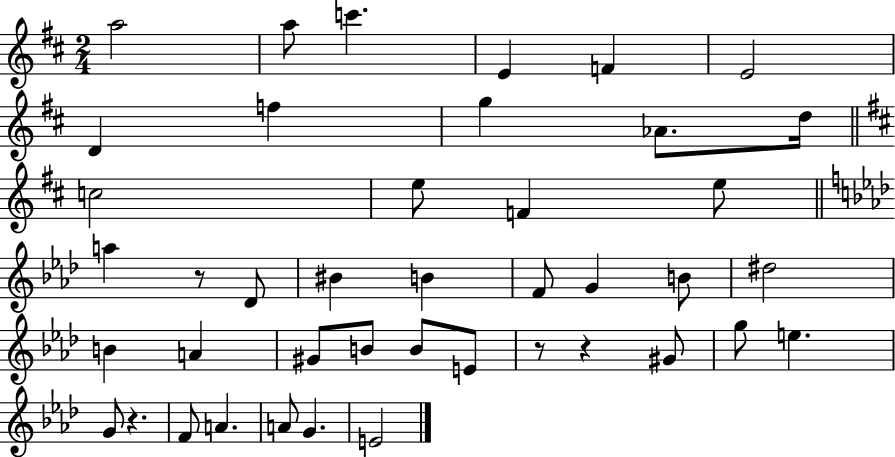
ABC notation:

X:1
T:
M:2/4
L:1/8
K:D
a4 | a =c'3 | E2 =F2 | E4 |
D2 =f2 | g2 _A3/2 d/2 ||
K:D
=c4 | e =F2 e ||
K:Fm
=a2 z D | ^B2 =B2 | F G2 =B | ^d4 |
=B2 =A2 | ^G =B =B =E | z z2 ^G | g =e3 |
G z3 | F =A3 | =A G3 | =E4 |]